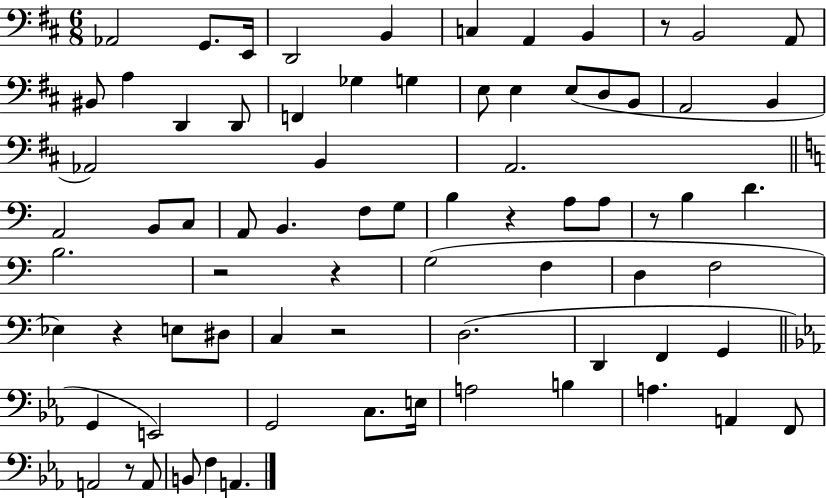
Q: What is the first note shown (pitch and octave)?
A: Ab2